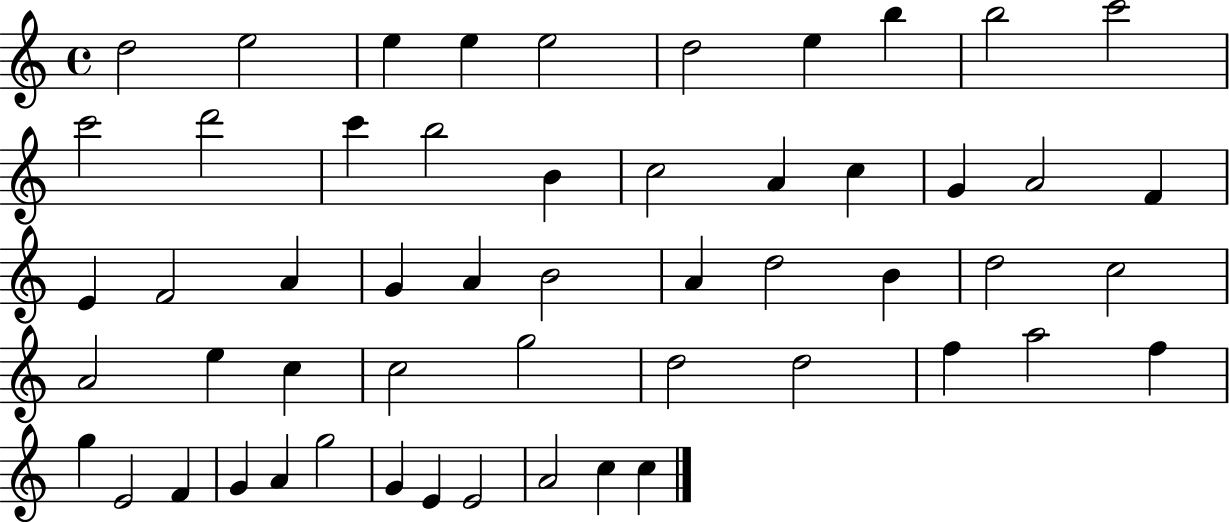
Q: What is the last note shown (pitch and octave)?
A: C5